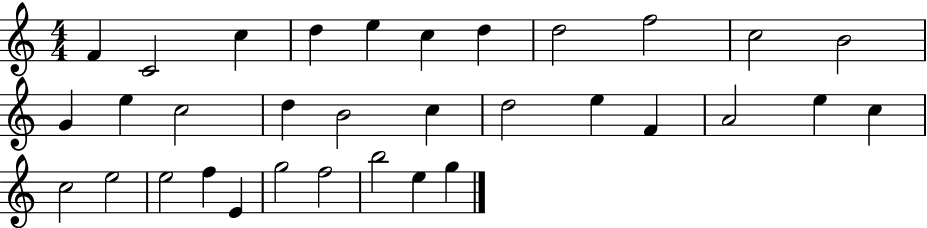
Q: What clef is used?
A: treble